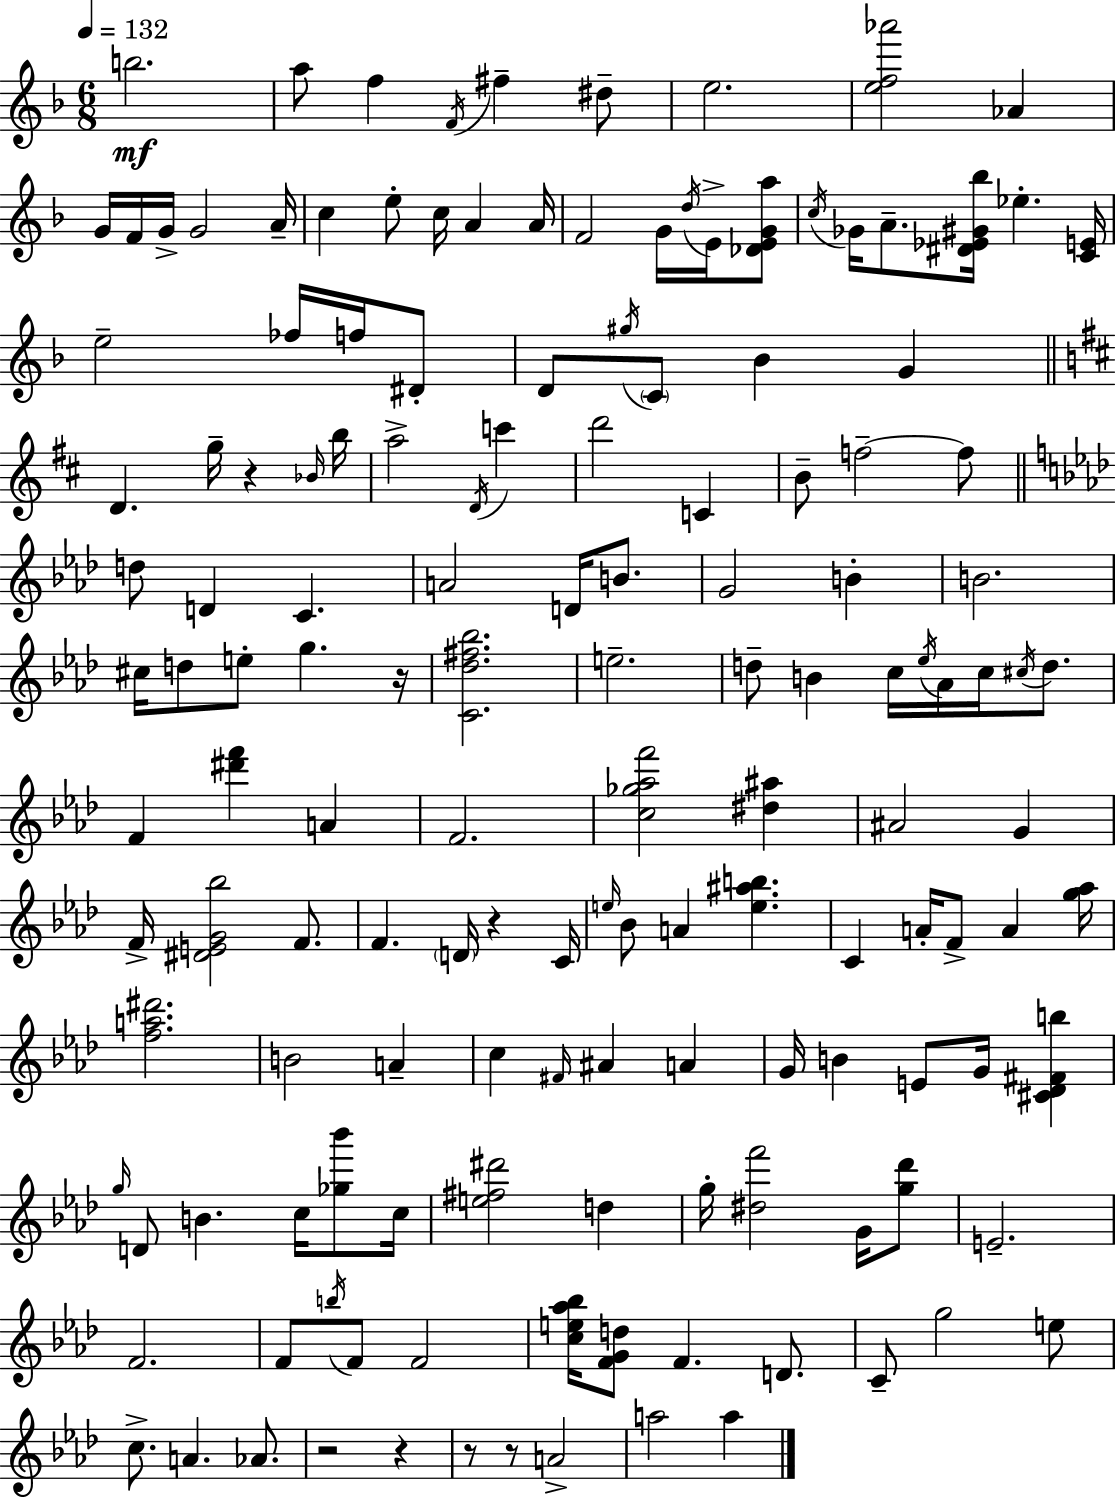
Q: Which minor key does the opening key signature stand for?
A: D minor